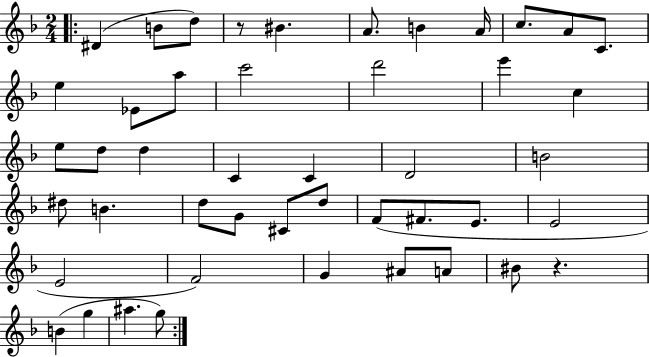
{
  \clef treble
  \numericTimeSignature
  \time 2/4
  \key f \major
  \repeat volta 2 { \bar ".|:" dis'4( b'8 d''8) | r8 bis'4. | a'8. b'4 a'16 | c''8. a'8 c'8. | \break e''4 ees'8 a''8 | c'''2 | d'''2 | e'''4 c''4 | \break e''8 d''8 d''4 | c'4 c'4 | d'2 | b'2 | \break dis''8 b'4. | d''8 g'8 cis'8 d''8 | f'8( fis'8. e'8. | e'2 | \break e'2 | f'2) | g'4 ais'8 a'8 | bis'8 r4. | \break b'4( g''4 | ais''4. g''8) | }
}